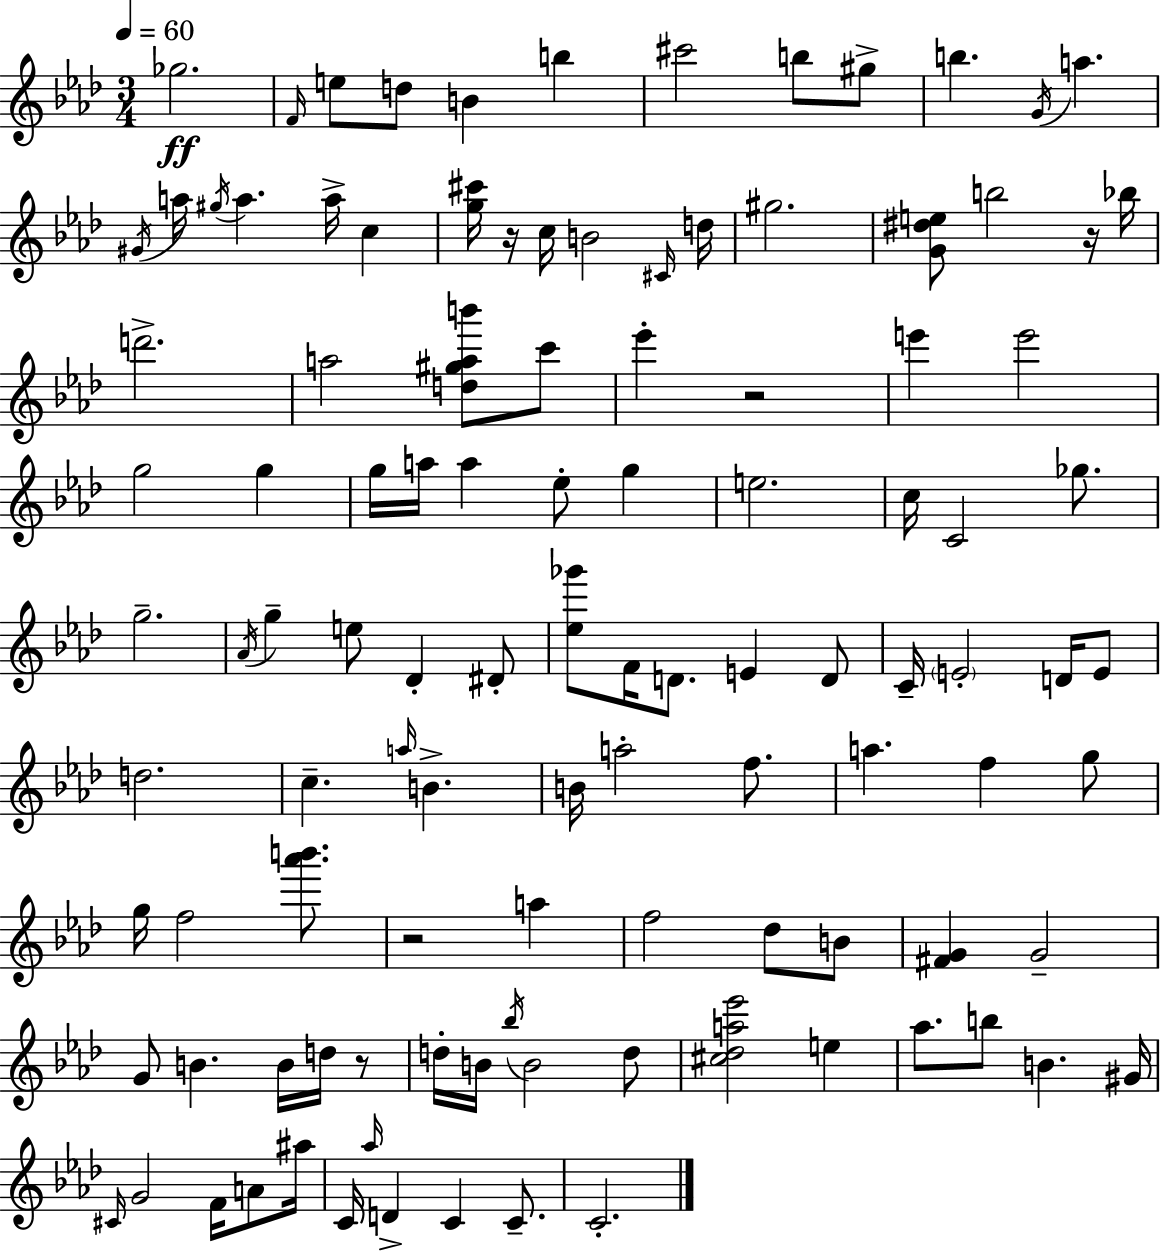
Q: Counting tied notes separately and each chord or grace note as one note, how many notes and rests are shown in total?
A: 110